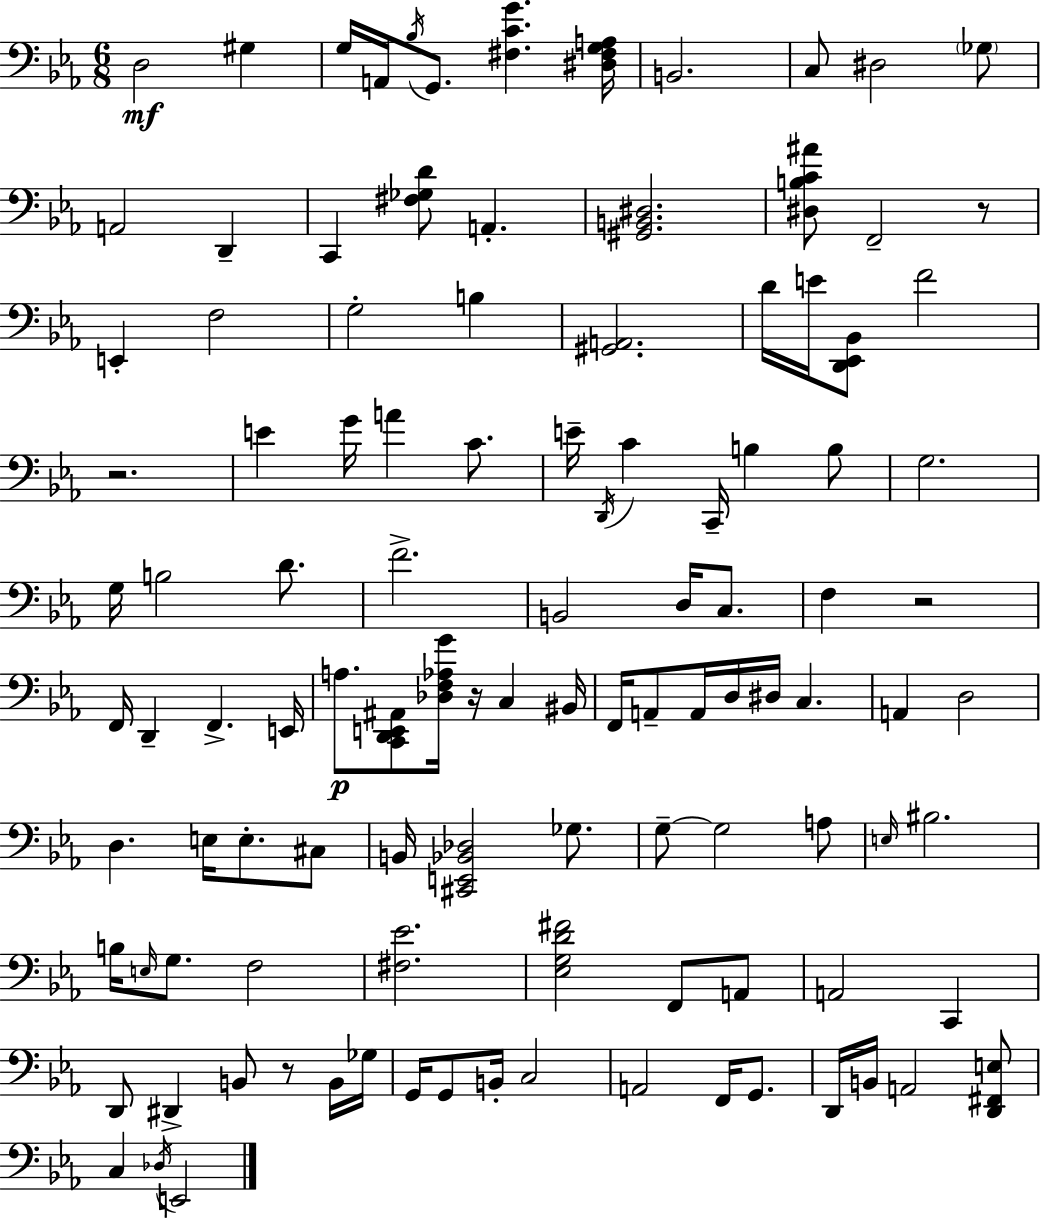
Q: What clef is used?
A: bass